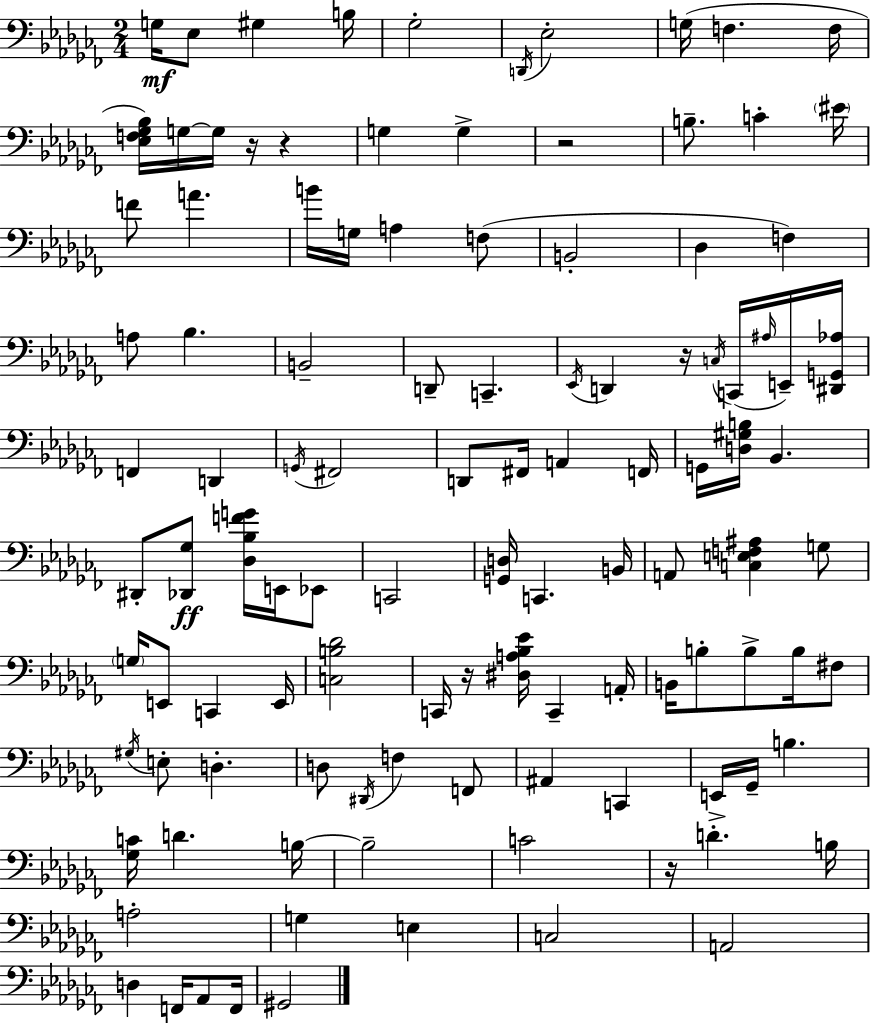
{
  \clef bass
  \numericTimeSignature
  \time 2/4
  \key aes \minor
  g16\mf ees8 gis4 b16 | ges2-. | \acciaccatura { d,16 } ees2-. | g16( f4. f16 | \break <ees f ges bes>16) g16~ g16 r16 r4 | g4 g4-> | r2 | b8.-- c'4-. \parenthesize eis'16 | \break f'8 a'4. | b'16 g16 a4 f8( | b,2-. | des4 f4) | \break a8 bes4. | b,2-- | d,8-- c,4.-- | \acciaccatura { ees,16 } d,4 r16 \acciaccatura { c16 }( c,16 \grace { ais16 } e,16--) <dis, g, aes>16 | \break f,4 d,4 | \acciaccatura { g,16 } fis,2 | d,8 fis,16 a,4 f,16 | g,16 <d gis b>16 bes,4. | \break dis,8-. <des, ges>8\ff <des bes f' g'>16 e,16 ees,8 | c,2 | <g, d>16 c,4. b,16 | a,8 <c e f ais>4 g8 | \break \parenthesize g16 e,8 c,4 e,16 | <c b des'>2 | c,16 r16 <dis a bes ees'>16 c,4-- a,16-. | b,16 b8-. b8-> b16 fis8 | \break \acciaccatura { gis16 } e8-. d4.-. | d8 \acciaccatura { dis,16 } f4 f,8 | ais,4 c,4 | e,16-> ges,16-- b4. | \break <ges c'>16 d'4. b16~ | b2-- | c'2 | r16 d'4.-. b16 | \break a2-. | g4 e4 | c2 | a,2 | \break d4 f,16 aes,8 f,16 | gis,2 | \bar "|."
}